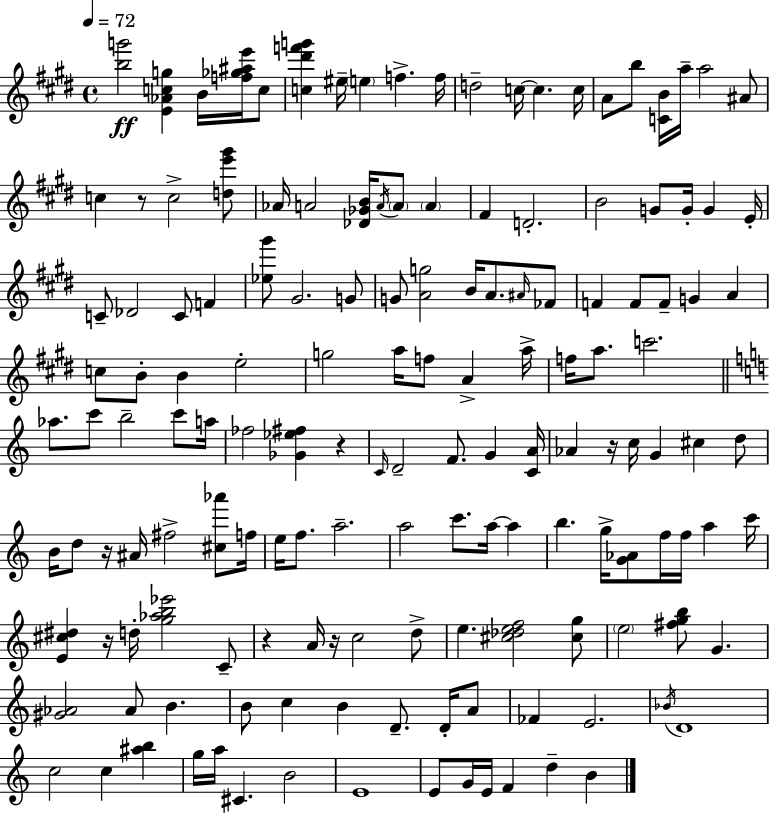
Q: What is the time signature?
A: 4/4